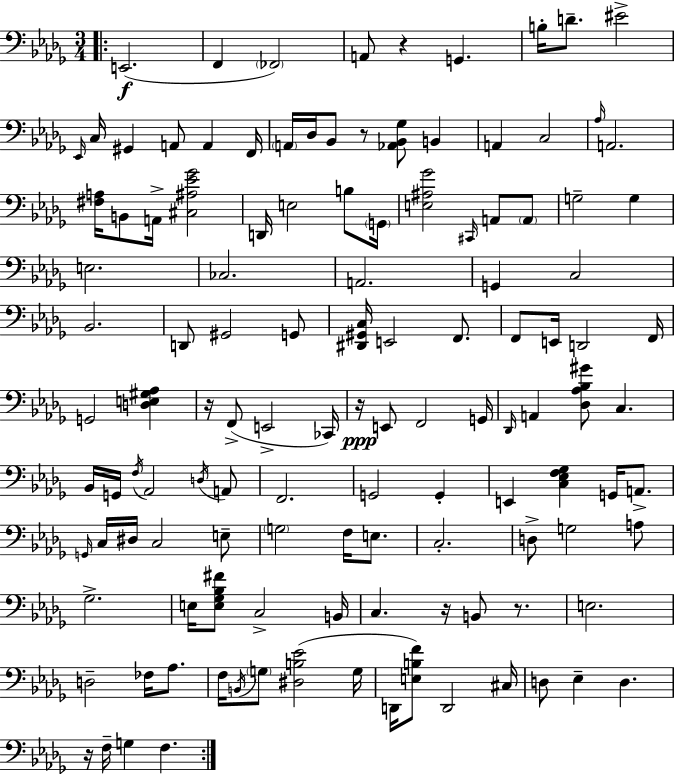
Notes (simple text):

E2/h. F2/q Fb2/h A2/e R/q G2/q. B3/s D4/e. E#4/h {Eb2/s} C3/s G#2/q A2/e A2/q F2/s A2/s Db3/s Bb2/e R/e [Ab2,Bb2,Gb3]/e B2/q A2/q C3/h {Ab3/s} A2/h. [F#3,A3]/s B2/e A2/s [C#3,A#3,Eb4,Gb4]/h D2/s E3/h B3/e G2/s [E3,A#3,Gb4]/h {C#2/s} A2/e A2/e G3/h G3/q E3/h. Cb3/h. A2/h. G2/q C3/h Bb2/h. D2/e G#2/h G2/e [D#2,G#2,C3]/s E2/h F2/e. F2/e E2/s D2/h F2/s G2/h [D3,E3,G#3,Ab3]/q R/s F2/e E2/h Cb2/s R/s E2/e F2/h G2/s {Db2/s} A2/q [Db3,Ab3,Bb3,G#4]/e C3/q. Bb2/s G2/s {F3/s} Ab2/h {D3/s} A2/e F2/h. G2/h G2/q E2/q [C3,Eb3,F3,Gb3]/q G2/s A2/e. {G2/s} C3/s D#3/s C3/h E3/e G3/h F3/s E3/e. C3/h. D3/e G3/h A3/e Gb3/h. E3/s [E3,Gb3,Bb3,F#4]/e C3/h B2/s C3/q. R/s B2/e R/e. E3/h. D3/h Fb3/s Ab3/e. F3/s {B2/s} G3/e [D#3,B3,Eb4]/h G3/s D2/s [E3,B3,F4]/e D2/h C#3/s D3/e Eb3/q D3/q. R/s F3/s G3/q F3/q.